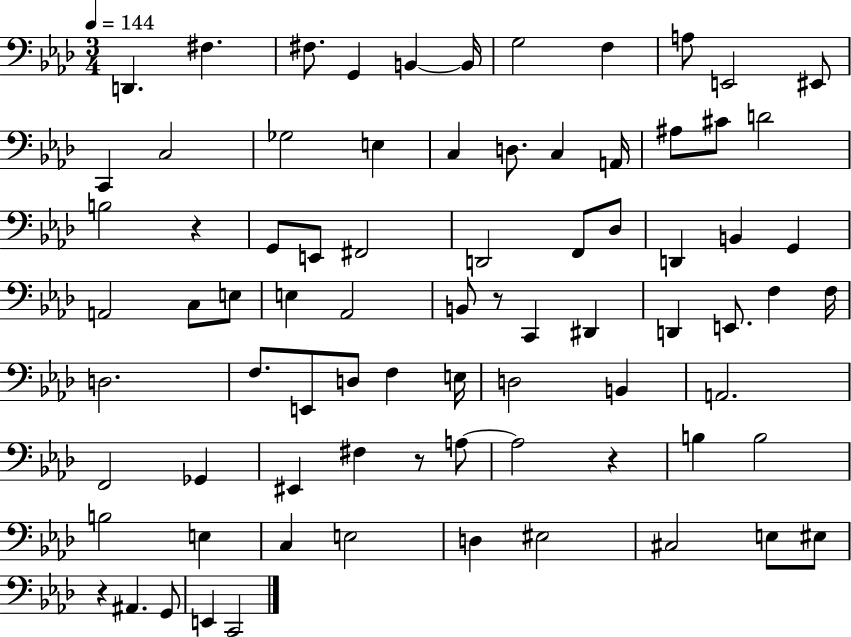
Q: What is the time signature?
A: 3/4